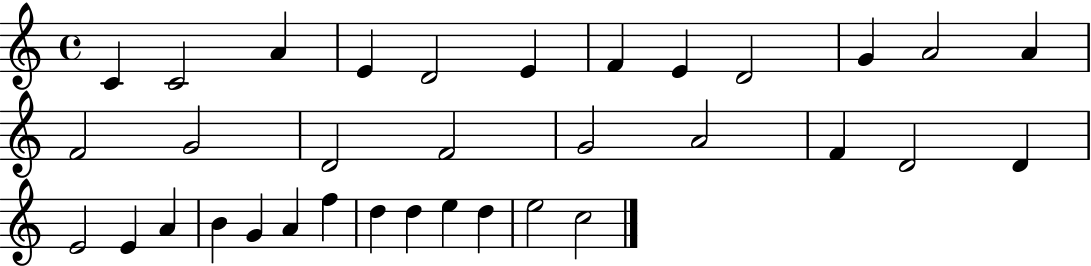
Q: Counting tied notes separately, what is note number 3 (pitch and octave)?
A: A4